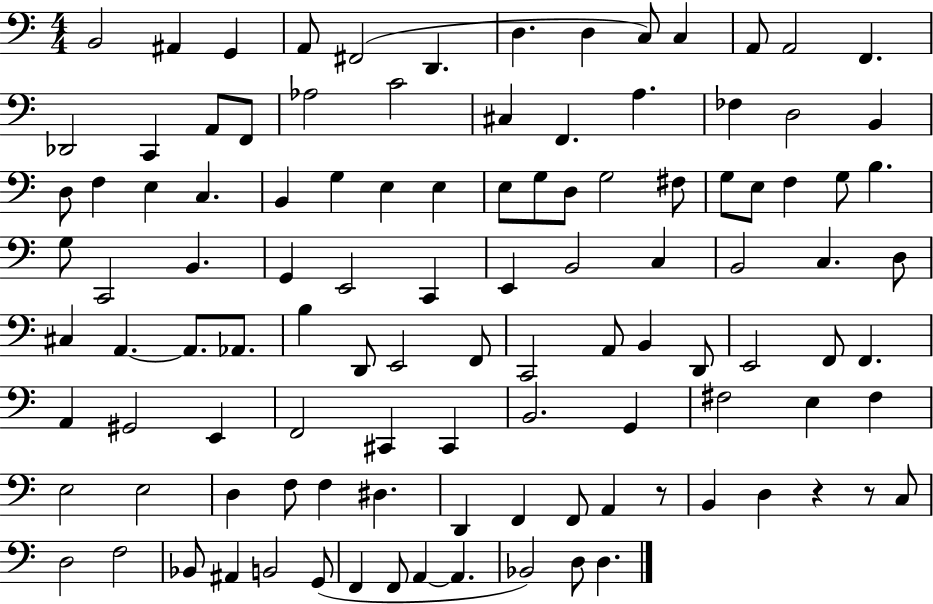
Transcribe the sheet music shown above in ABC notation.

X:1
T:
M:4/4
L:1/8
K:C clef=bass
B,,4 ^A,,2 G,,2 | A,, (^F,,4 D,,3 | D,3 D,2 C,) C,2 | A,, A,,4 F,,3 |
_D,,4 C,,2 A,, F,, | _A,4 C4 | ^C,2 F,,3 A,3 | _F,2 D,4 B,,2 |
D, F,2 E,2 C,3 | B,,2 G,2 E,2 E,2 | E, G, D, G,4 ^F, | G, E, F,2 G, B,3 |
G, C,,4 B,,3 | G,,2 E,,4 C,,2 | E,,2 B,,4 C,2 | B,,4 C,3 D, |
^C,2 A,,3- A,,3/2 _A,,3/2 | B,2 D,, E,,4 F,, | C,,4 A,, B,,2 D,, | E,,4 F,, F,,3 |
A,,2 ^G,,4 E,,2 | F,,4 ^C,,2 ^C,,2 | B,,6 G,,2 | ^F,4 E,2 ^F,2 |
E,4 E,4 | D,2 F, F,2 ^D,3 | D,,2 F,,2 F,, A,,2 z | B,,2 D,2 z2 z C, |
D,4 F,4 | _B,, ^A,,2 =B,,4 (G,, | F,,2 F,, A,,2- A,,3 | _B,,4) D, D,3 |]